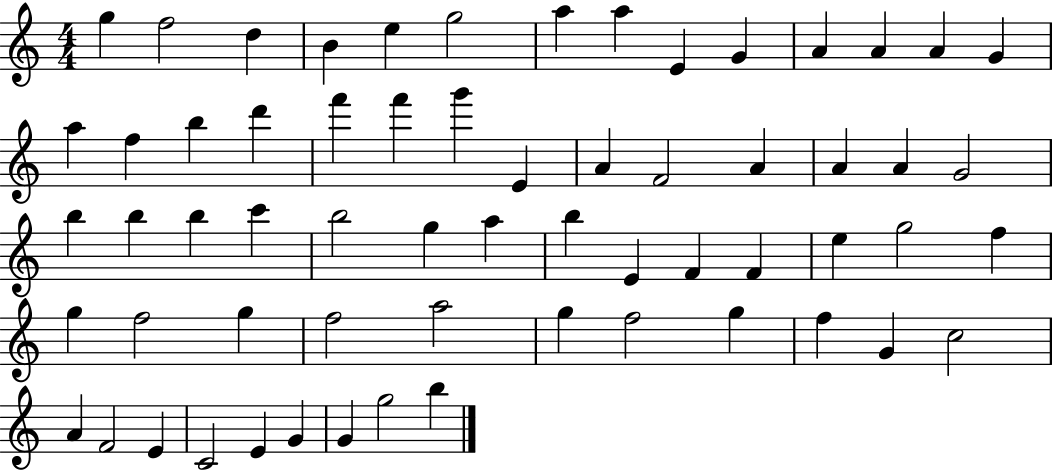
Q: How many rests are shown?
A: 0